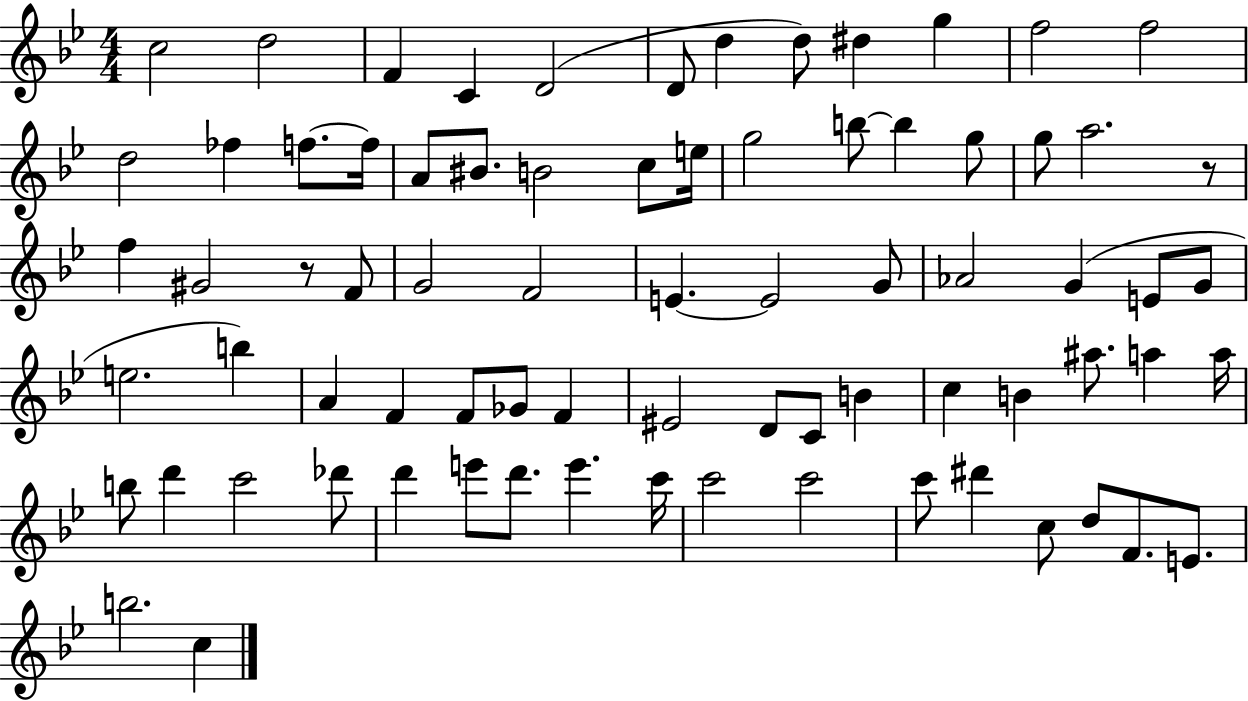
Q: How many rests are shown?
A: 2